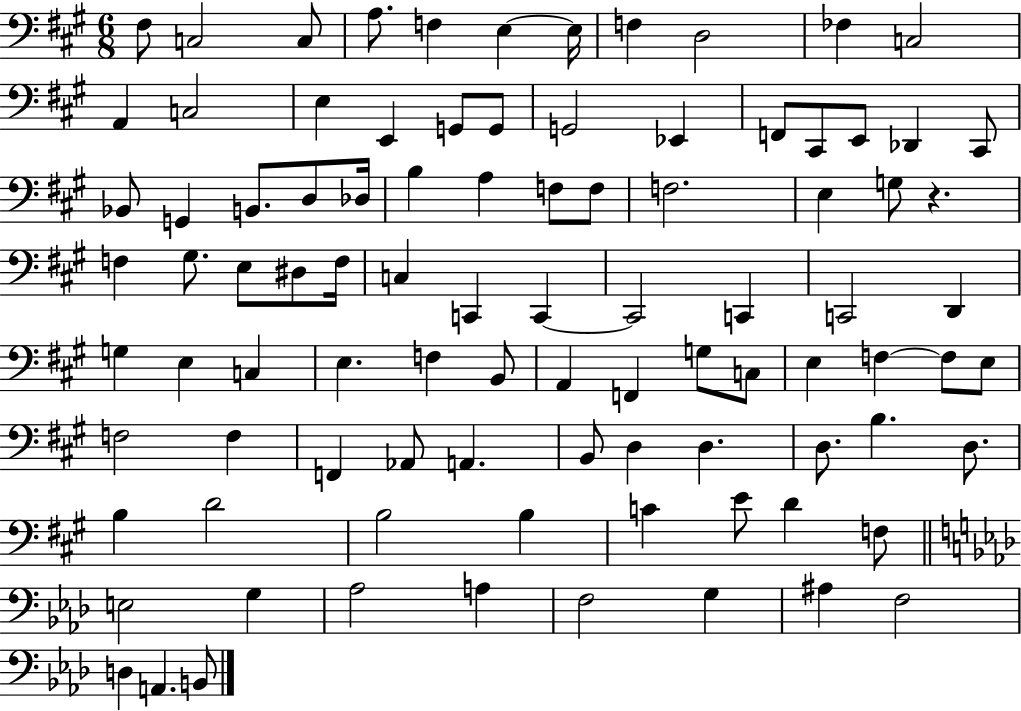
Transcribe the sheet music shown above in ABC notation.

X:1
T:
M:6/8
L:1/8
K:A clef=bass
F, =C,4 =C, | A,3/2 =F,2 E,2- E,/2 | =F,2 D,4 | _F,2 =C,4 |
A,,2 =C,4 | E,2 E,,2 =G,, =G,, | =G,,4 _E,,2 | =F,, C,, E,, _D,,2 C,, |
_B,, =G,,2 =B,,3/2 D, _D,/2 | B,2 A,2 =F, =F, | =F,6 | E,2 =G, z3 |
=F,2 G,3/2 E, ^D, =F,/2 | =C,2 =C,,2 =C,,2- | =C,,4 =C,,2 | =C,,4 D,,2 |
=G,2 E,2 =C,2 | E,3 =F,2 B,, | A,,2 =F,,2 =G, =C, | E,2 =F,2- =F, E, |
=F,4 =F,2 | =F,,2 _A,, =A,,3 | B,, D,2 D,3 | D,3/2 B,3 D,3/2 |
B,2 D4 | B,4 B,2 | =C2 E D2 =F, ||
K:Fm clef=bass
=E,4 G,2 | A,4 =A,2 | F,4 G,2 | ^A,2 F,4 |
=D,2 =A,,3 =B,, |]